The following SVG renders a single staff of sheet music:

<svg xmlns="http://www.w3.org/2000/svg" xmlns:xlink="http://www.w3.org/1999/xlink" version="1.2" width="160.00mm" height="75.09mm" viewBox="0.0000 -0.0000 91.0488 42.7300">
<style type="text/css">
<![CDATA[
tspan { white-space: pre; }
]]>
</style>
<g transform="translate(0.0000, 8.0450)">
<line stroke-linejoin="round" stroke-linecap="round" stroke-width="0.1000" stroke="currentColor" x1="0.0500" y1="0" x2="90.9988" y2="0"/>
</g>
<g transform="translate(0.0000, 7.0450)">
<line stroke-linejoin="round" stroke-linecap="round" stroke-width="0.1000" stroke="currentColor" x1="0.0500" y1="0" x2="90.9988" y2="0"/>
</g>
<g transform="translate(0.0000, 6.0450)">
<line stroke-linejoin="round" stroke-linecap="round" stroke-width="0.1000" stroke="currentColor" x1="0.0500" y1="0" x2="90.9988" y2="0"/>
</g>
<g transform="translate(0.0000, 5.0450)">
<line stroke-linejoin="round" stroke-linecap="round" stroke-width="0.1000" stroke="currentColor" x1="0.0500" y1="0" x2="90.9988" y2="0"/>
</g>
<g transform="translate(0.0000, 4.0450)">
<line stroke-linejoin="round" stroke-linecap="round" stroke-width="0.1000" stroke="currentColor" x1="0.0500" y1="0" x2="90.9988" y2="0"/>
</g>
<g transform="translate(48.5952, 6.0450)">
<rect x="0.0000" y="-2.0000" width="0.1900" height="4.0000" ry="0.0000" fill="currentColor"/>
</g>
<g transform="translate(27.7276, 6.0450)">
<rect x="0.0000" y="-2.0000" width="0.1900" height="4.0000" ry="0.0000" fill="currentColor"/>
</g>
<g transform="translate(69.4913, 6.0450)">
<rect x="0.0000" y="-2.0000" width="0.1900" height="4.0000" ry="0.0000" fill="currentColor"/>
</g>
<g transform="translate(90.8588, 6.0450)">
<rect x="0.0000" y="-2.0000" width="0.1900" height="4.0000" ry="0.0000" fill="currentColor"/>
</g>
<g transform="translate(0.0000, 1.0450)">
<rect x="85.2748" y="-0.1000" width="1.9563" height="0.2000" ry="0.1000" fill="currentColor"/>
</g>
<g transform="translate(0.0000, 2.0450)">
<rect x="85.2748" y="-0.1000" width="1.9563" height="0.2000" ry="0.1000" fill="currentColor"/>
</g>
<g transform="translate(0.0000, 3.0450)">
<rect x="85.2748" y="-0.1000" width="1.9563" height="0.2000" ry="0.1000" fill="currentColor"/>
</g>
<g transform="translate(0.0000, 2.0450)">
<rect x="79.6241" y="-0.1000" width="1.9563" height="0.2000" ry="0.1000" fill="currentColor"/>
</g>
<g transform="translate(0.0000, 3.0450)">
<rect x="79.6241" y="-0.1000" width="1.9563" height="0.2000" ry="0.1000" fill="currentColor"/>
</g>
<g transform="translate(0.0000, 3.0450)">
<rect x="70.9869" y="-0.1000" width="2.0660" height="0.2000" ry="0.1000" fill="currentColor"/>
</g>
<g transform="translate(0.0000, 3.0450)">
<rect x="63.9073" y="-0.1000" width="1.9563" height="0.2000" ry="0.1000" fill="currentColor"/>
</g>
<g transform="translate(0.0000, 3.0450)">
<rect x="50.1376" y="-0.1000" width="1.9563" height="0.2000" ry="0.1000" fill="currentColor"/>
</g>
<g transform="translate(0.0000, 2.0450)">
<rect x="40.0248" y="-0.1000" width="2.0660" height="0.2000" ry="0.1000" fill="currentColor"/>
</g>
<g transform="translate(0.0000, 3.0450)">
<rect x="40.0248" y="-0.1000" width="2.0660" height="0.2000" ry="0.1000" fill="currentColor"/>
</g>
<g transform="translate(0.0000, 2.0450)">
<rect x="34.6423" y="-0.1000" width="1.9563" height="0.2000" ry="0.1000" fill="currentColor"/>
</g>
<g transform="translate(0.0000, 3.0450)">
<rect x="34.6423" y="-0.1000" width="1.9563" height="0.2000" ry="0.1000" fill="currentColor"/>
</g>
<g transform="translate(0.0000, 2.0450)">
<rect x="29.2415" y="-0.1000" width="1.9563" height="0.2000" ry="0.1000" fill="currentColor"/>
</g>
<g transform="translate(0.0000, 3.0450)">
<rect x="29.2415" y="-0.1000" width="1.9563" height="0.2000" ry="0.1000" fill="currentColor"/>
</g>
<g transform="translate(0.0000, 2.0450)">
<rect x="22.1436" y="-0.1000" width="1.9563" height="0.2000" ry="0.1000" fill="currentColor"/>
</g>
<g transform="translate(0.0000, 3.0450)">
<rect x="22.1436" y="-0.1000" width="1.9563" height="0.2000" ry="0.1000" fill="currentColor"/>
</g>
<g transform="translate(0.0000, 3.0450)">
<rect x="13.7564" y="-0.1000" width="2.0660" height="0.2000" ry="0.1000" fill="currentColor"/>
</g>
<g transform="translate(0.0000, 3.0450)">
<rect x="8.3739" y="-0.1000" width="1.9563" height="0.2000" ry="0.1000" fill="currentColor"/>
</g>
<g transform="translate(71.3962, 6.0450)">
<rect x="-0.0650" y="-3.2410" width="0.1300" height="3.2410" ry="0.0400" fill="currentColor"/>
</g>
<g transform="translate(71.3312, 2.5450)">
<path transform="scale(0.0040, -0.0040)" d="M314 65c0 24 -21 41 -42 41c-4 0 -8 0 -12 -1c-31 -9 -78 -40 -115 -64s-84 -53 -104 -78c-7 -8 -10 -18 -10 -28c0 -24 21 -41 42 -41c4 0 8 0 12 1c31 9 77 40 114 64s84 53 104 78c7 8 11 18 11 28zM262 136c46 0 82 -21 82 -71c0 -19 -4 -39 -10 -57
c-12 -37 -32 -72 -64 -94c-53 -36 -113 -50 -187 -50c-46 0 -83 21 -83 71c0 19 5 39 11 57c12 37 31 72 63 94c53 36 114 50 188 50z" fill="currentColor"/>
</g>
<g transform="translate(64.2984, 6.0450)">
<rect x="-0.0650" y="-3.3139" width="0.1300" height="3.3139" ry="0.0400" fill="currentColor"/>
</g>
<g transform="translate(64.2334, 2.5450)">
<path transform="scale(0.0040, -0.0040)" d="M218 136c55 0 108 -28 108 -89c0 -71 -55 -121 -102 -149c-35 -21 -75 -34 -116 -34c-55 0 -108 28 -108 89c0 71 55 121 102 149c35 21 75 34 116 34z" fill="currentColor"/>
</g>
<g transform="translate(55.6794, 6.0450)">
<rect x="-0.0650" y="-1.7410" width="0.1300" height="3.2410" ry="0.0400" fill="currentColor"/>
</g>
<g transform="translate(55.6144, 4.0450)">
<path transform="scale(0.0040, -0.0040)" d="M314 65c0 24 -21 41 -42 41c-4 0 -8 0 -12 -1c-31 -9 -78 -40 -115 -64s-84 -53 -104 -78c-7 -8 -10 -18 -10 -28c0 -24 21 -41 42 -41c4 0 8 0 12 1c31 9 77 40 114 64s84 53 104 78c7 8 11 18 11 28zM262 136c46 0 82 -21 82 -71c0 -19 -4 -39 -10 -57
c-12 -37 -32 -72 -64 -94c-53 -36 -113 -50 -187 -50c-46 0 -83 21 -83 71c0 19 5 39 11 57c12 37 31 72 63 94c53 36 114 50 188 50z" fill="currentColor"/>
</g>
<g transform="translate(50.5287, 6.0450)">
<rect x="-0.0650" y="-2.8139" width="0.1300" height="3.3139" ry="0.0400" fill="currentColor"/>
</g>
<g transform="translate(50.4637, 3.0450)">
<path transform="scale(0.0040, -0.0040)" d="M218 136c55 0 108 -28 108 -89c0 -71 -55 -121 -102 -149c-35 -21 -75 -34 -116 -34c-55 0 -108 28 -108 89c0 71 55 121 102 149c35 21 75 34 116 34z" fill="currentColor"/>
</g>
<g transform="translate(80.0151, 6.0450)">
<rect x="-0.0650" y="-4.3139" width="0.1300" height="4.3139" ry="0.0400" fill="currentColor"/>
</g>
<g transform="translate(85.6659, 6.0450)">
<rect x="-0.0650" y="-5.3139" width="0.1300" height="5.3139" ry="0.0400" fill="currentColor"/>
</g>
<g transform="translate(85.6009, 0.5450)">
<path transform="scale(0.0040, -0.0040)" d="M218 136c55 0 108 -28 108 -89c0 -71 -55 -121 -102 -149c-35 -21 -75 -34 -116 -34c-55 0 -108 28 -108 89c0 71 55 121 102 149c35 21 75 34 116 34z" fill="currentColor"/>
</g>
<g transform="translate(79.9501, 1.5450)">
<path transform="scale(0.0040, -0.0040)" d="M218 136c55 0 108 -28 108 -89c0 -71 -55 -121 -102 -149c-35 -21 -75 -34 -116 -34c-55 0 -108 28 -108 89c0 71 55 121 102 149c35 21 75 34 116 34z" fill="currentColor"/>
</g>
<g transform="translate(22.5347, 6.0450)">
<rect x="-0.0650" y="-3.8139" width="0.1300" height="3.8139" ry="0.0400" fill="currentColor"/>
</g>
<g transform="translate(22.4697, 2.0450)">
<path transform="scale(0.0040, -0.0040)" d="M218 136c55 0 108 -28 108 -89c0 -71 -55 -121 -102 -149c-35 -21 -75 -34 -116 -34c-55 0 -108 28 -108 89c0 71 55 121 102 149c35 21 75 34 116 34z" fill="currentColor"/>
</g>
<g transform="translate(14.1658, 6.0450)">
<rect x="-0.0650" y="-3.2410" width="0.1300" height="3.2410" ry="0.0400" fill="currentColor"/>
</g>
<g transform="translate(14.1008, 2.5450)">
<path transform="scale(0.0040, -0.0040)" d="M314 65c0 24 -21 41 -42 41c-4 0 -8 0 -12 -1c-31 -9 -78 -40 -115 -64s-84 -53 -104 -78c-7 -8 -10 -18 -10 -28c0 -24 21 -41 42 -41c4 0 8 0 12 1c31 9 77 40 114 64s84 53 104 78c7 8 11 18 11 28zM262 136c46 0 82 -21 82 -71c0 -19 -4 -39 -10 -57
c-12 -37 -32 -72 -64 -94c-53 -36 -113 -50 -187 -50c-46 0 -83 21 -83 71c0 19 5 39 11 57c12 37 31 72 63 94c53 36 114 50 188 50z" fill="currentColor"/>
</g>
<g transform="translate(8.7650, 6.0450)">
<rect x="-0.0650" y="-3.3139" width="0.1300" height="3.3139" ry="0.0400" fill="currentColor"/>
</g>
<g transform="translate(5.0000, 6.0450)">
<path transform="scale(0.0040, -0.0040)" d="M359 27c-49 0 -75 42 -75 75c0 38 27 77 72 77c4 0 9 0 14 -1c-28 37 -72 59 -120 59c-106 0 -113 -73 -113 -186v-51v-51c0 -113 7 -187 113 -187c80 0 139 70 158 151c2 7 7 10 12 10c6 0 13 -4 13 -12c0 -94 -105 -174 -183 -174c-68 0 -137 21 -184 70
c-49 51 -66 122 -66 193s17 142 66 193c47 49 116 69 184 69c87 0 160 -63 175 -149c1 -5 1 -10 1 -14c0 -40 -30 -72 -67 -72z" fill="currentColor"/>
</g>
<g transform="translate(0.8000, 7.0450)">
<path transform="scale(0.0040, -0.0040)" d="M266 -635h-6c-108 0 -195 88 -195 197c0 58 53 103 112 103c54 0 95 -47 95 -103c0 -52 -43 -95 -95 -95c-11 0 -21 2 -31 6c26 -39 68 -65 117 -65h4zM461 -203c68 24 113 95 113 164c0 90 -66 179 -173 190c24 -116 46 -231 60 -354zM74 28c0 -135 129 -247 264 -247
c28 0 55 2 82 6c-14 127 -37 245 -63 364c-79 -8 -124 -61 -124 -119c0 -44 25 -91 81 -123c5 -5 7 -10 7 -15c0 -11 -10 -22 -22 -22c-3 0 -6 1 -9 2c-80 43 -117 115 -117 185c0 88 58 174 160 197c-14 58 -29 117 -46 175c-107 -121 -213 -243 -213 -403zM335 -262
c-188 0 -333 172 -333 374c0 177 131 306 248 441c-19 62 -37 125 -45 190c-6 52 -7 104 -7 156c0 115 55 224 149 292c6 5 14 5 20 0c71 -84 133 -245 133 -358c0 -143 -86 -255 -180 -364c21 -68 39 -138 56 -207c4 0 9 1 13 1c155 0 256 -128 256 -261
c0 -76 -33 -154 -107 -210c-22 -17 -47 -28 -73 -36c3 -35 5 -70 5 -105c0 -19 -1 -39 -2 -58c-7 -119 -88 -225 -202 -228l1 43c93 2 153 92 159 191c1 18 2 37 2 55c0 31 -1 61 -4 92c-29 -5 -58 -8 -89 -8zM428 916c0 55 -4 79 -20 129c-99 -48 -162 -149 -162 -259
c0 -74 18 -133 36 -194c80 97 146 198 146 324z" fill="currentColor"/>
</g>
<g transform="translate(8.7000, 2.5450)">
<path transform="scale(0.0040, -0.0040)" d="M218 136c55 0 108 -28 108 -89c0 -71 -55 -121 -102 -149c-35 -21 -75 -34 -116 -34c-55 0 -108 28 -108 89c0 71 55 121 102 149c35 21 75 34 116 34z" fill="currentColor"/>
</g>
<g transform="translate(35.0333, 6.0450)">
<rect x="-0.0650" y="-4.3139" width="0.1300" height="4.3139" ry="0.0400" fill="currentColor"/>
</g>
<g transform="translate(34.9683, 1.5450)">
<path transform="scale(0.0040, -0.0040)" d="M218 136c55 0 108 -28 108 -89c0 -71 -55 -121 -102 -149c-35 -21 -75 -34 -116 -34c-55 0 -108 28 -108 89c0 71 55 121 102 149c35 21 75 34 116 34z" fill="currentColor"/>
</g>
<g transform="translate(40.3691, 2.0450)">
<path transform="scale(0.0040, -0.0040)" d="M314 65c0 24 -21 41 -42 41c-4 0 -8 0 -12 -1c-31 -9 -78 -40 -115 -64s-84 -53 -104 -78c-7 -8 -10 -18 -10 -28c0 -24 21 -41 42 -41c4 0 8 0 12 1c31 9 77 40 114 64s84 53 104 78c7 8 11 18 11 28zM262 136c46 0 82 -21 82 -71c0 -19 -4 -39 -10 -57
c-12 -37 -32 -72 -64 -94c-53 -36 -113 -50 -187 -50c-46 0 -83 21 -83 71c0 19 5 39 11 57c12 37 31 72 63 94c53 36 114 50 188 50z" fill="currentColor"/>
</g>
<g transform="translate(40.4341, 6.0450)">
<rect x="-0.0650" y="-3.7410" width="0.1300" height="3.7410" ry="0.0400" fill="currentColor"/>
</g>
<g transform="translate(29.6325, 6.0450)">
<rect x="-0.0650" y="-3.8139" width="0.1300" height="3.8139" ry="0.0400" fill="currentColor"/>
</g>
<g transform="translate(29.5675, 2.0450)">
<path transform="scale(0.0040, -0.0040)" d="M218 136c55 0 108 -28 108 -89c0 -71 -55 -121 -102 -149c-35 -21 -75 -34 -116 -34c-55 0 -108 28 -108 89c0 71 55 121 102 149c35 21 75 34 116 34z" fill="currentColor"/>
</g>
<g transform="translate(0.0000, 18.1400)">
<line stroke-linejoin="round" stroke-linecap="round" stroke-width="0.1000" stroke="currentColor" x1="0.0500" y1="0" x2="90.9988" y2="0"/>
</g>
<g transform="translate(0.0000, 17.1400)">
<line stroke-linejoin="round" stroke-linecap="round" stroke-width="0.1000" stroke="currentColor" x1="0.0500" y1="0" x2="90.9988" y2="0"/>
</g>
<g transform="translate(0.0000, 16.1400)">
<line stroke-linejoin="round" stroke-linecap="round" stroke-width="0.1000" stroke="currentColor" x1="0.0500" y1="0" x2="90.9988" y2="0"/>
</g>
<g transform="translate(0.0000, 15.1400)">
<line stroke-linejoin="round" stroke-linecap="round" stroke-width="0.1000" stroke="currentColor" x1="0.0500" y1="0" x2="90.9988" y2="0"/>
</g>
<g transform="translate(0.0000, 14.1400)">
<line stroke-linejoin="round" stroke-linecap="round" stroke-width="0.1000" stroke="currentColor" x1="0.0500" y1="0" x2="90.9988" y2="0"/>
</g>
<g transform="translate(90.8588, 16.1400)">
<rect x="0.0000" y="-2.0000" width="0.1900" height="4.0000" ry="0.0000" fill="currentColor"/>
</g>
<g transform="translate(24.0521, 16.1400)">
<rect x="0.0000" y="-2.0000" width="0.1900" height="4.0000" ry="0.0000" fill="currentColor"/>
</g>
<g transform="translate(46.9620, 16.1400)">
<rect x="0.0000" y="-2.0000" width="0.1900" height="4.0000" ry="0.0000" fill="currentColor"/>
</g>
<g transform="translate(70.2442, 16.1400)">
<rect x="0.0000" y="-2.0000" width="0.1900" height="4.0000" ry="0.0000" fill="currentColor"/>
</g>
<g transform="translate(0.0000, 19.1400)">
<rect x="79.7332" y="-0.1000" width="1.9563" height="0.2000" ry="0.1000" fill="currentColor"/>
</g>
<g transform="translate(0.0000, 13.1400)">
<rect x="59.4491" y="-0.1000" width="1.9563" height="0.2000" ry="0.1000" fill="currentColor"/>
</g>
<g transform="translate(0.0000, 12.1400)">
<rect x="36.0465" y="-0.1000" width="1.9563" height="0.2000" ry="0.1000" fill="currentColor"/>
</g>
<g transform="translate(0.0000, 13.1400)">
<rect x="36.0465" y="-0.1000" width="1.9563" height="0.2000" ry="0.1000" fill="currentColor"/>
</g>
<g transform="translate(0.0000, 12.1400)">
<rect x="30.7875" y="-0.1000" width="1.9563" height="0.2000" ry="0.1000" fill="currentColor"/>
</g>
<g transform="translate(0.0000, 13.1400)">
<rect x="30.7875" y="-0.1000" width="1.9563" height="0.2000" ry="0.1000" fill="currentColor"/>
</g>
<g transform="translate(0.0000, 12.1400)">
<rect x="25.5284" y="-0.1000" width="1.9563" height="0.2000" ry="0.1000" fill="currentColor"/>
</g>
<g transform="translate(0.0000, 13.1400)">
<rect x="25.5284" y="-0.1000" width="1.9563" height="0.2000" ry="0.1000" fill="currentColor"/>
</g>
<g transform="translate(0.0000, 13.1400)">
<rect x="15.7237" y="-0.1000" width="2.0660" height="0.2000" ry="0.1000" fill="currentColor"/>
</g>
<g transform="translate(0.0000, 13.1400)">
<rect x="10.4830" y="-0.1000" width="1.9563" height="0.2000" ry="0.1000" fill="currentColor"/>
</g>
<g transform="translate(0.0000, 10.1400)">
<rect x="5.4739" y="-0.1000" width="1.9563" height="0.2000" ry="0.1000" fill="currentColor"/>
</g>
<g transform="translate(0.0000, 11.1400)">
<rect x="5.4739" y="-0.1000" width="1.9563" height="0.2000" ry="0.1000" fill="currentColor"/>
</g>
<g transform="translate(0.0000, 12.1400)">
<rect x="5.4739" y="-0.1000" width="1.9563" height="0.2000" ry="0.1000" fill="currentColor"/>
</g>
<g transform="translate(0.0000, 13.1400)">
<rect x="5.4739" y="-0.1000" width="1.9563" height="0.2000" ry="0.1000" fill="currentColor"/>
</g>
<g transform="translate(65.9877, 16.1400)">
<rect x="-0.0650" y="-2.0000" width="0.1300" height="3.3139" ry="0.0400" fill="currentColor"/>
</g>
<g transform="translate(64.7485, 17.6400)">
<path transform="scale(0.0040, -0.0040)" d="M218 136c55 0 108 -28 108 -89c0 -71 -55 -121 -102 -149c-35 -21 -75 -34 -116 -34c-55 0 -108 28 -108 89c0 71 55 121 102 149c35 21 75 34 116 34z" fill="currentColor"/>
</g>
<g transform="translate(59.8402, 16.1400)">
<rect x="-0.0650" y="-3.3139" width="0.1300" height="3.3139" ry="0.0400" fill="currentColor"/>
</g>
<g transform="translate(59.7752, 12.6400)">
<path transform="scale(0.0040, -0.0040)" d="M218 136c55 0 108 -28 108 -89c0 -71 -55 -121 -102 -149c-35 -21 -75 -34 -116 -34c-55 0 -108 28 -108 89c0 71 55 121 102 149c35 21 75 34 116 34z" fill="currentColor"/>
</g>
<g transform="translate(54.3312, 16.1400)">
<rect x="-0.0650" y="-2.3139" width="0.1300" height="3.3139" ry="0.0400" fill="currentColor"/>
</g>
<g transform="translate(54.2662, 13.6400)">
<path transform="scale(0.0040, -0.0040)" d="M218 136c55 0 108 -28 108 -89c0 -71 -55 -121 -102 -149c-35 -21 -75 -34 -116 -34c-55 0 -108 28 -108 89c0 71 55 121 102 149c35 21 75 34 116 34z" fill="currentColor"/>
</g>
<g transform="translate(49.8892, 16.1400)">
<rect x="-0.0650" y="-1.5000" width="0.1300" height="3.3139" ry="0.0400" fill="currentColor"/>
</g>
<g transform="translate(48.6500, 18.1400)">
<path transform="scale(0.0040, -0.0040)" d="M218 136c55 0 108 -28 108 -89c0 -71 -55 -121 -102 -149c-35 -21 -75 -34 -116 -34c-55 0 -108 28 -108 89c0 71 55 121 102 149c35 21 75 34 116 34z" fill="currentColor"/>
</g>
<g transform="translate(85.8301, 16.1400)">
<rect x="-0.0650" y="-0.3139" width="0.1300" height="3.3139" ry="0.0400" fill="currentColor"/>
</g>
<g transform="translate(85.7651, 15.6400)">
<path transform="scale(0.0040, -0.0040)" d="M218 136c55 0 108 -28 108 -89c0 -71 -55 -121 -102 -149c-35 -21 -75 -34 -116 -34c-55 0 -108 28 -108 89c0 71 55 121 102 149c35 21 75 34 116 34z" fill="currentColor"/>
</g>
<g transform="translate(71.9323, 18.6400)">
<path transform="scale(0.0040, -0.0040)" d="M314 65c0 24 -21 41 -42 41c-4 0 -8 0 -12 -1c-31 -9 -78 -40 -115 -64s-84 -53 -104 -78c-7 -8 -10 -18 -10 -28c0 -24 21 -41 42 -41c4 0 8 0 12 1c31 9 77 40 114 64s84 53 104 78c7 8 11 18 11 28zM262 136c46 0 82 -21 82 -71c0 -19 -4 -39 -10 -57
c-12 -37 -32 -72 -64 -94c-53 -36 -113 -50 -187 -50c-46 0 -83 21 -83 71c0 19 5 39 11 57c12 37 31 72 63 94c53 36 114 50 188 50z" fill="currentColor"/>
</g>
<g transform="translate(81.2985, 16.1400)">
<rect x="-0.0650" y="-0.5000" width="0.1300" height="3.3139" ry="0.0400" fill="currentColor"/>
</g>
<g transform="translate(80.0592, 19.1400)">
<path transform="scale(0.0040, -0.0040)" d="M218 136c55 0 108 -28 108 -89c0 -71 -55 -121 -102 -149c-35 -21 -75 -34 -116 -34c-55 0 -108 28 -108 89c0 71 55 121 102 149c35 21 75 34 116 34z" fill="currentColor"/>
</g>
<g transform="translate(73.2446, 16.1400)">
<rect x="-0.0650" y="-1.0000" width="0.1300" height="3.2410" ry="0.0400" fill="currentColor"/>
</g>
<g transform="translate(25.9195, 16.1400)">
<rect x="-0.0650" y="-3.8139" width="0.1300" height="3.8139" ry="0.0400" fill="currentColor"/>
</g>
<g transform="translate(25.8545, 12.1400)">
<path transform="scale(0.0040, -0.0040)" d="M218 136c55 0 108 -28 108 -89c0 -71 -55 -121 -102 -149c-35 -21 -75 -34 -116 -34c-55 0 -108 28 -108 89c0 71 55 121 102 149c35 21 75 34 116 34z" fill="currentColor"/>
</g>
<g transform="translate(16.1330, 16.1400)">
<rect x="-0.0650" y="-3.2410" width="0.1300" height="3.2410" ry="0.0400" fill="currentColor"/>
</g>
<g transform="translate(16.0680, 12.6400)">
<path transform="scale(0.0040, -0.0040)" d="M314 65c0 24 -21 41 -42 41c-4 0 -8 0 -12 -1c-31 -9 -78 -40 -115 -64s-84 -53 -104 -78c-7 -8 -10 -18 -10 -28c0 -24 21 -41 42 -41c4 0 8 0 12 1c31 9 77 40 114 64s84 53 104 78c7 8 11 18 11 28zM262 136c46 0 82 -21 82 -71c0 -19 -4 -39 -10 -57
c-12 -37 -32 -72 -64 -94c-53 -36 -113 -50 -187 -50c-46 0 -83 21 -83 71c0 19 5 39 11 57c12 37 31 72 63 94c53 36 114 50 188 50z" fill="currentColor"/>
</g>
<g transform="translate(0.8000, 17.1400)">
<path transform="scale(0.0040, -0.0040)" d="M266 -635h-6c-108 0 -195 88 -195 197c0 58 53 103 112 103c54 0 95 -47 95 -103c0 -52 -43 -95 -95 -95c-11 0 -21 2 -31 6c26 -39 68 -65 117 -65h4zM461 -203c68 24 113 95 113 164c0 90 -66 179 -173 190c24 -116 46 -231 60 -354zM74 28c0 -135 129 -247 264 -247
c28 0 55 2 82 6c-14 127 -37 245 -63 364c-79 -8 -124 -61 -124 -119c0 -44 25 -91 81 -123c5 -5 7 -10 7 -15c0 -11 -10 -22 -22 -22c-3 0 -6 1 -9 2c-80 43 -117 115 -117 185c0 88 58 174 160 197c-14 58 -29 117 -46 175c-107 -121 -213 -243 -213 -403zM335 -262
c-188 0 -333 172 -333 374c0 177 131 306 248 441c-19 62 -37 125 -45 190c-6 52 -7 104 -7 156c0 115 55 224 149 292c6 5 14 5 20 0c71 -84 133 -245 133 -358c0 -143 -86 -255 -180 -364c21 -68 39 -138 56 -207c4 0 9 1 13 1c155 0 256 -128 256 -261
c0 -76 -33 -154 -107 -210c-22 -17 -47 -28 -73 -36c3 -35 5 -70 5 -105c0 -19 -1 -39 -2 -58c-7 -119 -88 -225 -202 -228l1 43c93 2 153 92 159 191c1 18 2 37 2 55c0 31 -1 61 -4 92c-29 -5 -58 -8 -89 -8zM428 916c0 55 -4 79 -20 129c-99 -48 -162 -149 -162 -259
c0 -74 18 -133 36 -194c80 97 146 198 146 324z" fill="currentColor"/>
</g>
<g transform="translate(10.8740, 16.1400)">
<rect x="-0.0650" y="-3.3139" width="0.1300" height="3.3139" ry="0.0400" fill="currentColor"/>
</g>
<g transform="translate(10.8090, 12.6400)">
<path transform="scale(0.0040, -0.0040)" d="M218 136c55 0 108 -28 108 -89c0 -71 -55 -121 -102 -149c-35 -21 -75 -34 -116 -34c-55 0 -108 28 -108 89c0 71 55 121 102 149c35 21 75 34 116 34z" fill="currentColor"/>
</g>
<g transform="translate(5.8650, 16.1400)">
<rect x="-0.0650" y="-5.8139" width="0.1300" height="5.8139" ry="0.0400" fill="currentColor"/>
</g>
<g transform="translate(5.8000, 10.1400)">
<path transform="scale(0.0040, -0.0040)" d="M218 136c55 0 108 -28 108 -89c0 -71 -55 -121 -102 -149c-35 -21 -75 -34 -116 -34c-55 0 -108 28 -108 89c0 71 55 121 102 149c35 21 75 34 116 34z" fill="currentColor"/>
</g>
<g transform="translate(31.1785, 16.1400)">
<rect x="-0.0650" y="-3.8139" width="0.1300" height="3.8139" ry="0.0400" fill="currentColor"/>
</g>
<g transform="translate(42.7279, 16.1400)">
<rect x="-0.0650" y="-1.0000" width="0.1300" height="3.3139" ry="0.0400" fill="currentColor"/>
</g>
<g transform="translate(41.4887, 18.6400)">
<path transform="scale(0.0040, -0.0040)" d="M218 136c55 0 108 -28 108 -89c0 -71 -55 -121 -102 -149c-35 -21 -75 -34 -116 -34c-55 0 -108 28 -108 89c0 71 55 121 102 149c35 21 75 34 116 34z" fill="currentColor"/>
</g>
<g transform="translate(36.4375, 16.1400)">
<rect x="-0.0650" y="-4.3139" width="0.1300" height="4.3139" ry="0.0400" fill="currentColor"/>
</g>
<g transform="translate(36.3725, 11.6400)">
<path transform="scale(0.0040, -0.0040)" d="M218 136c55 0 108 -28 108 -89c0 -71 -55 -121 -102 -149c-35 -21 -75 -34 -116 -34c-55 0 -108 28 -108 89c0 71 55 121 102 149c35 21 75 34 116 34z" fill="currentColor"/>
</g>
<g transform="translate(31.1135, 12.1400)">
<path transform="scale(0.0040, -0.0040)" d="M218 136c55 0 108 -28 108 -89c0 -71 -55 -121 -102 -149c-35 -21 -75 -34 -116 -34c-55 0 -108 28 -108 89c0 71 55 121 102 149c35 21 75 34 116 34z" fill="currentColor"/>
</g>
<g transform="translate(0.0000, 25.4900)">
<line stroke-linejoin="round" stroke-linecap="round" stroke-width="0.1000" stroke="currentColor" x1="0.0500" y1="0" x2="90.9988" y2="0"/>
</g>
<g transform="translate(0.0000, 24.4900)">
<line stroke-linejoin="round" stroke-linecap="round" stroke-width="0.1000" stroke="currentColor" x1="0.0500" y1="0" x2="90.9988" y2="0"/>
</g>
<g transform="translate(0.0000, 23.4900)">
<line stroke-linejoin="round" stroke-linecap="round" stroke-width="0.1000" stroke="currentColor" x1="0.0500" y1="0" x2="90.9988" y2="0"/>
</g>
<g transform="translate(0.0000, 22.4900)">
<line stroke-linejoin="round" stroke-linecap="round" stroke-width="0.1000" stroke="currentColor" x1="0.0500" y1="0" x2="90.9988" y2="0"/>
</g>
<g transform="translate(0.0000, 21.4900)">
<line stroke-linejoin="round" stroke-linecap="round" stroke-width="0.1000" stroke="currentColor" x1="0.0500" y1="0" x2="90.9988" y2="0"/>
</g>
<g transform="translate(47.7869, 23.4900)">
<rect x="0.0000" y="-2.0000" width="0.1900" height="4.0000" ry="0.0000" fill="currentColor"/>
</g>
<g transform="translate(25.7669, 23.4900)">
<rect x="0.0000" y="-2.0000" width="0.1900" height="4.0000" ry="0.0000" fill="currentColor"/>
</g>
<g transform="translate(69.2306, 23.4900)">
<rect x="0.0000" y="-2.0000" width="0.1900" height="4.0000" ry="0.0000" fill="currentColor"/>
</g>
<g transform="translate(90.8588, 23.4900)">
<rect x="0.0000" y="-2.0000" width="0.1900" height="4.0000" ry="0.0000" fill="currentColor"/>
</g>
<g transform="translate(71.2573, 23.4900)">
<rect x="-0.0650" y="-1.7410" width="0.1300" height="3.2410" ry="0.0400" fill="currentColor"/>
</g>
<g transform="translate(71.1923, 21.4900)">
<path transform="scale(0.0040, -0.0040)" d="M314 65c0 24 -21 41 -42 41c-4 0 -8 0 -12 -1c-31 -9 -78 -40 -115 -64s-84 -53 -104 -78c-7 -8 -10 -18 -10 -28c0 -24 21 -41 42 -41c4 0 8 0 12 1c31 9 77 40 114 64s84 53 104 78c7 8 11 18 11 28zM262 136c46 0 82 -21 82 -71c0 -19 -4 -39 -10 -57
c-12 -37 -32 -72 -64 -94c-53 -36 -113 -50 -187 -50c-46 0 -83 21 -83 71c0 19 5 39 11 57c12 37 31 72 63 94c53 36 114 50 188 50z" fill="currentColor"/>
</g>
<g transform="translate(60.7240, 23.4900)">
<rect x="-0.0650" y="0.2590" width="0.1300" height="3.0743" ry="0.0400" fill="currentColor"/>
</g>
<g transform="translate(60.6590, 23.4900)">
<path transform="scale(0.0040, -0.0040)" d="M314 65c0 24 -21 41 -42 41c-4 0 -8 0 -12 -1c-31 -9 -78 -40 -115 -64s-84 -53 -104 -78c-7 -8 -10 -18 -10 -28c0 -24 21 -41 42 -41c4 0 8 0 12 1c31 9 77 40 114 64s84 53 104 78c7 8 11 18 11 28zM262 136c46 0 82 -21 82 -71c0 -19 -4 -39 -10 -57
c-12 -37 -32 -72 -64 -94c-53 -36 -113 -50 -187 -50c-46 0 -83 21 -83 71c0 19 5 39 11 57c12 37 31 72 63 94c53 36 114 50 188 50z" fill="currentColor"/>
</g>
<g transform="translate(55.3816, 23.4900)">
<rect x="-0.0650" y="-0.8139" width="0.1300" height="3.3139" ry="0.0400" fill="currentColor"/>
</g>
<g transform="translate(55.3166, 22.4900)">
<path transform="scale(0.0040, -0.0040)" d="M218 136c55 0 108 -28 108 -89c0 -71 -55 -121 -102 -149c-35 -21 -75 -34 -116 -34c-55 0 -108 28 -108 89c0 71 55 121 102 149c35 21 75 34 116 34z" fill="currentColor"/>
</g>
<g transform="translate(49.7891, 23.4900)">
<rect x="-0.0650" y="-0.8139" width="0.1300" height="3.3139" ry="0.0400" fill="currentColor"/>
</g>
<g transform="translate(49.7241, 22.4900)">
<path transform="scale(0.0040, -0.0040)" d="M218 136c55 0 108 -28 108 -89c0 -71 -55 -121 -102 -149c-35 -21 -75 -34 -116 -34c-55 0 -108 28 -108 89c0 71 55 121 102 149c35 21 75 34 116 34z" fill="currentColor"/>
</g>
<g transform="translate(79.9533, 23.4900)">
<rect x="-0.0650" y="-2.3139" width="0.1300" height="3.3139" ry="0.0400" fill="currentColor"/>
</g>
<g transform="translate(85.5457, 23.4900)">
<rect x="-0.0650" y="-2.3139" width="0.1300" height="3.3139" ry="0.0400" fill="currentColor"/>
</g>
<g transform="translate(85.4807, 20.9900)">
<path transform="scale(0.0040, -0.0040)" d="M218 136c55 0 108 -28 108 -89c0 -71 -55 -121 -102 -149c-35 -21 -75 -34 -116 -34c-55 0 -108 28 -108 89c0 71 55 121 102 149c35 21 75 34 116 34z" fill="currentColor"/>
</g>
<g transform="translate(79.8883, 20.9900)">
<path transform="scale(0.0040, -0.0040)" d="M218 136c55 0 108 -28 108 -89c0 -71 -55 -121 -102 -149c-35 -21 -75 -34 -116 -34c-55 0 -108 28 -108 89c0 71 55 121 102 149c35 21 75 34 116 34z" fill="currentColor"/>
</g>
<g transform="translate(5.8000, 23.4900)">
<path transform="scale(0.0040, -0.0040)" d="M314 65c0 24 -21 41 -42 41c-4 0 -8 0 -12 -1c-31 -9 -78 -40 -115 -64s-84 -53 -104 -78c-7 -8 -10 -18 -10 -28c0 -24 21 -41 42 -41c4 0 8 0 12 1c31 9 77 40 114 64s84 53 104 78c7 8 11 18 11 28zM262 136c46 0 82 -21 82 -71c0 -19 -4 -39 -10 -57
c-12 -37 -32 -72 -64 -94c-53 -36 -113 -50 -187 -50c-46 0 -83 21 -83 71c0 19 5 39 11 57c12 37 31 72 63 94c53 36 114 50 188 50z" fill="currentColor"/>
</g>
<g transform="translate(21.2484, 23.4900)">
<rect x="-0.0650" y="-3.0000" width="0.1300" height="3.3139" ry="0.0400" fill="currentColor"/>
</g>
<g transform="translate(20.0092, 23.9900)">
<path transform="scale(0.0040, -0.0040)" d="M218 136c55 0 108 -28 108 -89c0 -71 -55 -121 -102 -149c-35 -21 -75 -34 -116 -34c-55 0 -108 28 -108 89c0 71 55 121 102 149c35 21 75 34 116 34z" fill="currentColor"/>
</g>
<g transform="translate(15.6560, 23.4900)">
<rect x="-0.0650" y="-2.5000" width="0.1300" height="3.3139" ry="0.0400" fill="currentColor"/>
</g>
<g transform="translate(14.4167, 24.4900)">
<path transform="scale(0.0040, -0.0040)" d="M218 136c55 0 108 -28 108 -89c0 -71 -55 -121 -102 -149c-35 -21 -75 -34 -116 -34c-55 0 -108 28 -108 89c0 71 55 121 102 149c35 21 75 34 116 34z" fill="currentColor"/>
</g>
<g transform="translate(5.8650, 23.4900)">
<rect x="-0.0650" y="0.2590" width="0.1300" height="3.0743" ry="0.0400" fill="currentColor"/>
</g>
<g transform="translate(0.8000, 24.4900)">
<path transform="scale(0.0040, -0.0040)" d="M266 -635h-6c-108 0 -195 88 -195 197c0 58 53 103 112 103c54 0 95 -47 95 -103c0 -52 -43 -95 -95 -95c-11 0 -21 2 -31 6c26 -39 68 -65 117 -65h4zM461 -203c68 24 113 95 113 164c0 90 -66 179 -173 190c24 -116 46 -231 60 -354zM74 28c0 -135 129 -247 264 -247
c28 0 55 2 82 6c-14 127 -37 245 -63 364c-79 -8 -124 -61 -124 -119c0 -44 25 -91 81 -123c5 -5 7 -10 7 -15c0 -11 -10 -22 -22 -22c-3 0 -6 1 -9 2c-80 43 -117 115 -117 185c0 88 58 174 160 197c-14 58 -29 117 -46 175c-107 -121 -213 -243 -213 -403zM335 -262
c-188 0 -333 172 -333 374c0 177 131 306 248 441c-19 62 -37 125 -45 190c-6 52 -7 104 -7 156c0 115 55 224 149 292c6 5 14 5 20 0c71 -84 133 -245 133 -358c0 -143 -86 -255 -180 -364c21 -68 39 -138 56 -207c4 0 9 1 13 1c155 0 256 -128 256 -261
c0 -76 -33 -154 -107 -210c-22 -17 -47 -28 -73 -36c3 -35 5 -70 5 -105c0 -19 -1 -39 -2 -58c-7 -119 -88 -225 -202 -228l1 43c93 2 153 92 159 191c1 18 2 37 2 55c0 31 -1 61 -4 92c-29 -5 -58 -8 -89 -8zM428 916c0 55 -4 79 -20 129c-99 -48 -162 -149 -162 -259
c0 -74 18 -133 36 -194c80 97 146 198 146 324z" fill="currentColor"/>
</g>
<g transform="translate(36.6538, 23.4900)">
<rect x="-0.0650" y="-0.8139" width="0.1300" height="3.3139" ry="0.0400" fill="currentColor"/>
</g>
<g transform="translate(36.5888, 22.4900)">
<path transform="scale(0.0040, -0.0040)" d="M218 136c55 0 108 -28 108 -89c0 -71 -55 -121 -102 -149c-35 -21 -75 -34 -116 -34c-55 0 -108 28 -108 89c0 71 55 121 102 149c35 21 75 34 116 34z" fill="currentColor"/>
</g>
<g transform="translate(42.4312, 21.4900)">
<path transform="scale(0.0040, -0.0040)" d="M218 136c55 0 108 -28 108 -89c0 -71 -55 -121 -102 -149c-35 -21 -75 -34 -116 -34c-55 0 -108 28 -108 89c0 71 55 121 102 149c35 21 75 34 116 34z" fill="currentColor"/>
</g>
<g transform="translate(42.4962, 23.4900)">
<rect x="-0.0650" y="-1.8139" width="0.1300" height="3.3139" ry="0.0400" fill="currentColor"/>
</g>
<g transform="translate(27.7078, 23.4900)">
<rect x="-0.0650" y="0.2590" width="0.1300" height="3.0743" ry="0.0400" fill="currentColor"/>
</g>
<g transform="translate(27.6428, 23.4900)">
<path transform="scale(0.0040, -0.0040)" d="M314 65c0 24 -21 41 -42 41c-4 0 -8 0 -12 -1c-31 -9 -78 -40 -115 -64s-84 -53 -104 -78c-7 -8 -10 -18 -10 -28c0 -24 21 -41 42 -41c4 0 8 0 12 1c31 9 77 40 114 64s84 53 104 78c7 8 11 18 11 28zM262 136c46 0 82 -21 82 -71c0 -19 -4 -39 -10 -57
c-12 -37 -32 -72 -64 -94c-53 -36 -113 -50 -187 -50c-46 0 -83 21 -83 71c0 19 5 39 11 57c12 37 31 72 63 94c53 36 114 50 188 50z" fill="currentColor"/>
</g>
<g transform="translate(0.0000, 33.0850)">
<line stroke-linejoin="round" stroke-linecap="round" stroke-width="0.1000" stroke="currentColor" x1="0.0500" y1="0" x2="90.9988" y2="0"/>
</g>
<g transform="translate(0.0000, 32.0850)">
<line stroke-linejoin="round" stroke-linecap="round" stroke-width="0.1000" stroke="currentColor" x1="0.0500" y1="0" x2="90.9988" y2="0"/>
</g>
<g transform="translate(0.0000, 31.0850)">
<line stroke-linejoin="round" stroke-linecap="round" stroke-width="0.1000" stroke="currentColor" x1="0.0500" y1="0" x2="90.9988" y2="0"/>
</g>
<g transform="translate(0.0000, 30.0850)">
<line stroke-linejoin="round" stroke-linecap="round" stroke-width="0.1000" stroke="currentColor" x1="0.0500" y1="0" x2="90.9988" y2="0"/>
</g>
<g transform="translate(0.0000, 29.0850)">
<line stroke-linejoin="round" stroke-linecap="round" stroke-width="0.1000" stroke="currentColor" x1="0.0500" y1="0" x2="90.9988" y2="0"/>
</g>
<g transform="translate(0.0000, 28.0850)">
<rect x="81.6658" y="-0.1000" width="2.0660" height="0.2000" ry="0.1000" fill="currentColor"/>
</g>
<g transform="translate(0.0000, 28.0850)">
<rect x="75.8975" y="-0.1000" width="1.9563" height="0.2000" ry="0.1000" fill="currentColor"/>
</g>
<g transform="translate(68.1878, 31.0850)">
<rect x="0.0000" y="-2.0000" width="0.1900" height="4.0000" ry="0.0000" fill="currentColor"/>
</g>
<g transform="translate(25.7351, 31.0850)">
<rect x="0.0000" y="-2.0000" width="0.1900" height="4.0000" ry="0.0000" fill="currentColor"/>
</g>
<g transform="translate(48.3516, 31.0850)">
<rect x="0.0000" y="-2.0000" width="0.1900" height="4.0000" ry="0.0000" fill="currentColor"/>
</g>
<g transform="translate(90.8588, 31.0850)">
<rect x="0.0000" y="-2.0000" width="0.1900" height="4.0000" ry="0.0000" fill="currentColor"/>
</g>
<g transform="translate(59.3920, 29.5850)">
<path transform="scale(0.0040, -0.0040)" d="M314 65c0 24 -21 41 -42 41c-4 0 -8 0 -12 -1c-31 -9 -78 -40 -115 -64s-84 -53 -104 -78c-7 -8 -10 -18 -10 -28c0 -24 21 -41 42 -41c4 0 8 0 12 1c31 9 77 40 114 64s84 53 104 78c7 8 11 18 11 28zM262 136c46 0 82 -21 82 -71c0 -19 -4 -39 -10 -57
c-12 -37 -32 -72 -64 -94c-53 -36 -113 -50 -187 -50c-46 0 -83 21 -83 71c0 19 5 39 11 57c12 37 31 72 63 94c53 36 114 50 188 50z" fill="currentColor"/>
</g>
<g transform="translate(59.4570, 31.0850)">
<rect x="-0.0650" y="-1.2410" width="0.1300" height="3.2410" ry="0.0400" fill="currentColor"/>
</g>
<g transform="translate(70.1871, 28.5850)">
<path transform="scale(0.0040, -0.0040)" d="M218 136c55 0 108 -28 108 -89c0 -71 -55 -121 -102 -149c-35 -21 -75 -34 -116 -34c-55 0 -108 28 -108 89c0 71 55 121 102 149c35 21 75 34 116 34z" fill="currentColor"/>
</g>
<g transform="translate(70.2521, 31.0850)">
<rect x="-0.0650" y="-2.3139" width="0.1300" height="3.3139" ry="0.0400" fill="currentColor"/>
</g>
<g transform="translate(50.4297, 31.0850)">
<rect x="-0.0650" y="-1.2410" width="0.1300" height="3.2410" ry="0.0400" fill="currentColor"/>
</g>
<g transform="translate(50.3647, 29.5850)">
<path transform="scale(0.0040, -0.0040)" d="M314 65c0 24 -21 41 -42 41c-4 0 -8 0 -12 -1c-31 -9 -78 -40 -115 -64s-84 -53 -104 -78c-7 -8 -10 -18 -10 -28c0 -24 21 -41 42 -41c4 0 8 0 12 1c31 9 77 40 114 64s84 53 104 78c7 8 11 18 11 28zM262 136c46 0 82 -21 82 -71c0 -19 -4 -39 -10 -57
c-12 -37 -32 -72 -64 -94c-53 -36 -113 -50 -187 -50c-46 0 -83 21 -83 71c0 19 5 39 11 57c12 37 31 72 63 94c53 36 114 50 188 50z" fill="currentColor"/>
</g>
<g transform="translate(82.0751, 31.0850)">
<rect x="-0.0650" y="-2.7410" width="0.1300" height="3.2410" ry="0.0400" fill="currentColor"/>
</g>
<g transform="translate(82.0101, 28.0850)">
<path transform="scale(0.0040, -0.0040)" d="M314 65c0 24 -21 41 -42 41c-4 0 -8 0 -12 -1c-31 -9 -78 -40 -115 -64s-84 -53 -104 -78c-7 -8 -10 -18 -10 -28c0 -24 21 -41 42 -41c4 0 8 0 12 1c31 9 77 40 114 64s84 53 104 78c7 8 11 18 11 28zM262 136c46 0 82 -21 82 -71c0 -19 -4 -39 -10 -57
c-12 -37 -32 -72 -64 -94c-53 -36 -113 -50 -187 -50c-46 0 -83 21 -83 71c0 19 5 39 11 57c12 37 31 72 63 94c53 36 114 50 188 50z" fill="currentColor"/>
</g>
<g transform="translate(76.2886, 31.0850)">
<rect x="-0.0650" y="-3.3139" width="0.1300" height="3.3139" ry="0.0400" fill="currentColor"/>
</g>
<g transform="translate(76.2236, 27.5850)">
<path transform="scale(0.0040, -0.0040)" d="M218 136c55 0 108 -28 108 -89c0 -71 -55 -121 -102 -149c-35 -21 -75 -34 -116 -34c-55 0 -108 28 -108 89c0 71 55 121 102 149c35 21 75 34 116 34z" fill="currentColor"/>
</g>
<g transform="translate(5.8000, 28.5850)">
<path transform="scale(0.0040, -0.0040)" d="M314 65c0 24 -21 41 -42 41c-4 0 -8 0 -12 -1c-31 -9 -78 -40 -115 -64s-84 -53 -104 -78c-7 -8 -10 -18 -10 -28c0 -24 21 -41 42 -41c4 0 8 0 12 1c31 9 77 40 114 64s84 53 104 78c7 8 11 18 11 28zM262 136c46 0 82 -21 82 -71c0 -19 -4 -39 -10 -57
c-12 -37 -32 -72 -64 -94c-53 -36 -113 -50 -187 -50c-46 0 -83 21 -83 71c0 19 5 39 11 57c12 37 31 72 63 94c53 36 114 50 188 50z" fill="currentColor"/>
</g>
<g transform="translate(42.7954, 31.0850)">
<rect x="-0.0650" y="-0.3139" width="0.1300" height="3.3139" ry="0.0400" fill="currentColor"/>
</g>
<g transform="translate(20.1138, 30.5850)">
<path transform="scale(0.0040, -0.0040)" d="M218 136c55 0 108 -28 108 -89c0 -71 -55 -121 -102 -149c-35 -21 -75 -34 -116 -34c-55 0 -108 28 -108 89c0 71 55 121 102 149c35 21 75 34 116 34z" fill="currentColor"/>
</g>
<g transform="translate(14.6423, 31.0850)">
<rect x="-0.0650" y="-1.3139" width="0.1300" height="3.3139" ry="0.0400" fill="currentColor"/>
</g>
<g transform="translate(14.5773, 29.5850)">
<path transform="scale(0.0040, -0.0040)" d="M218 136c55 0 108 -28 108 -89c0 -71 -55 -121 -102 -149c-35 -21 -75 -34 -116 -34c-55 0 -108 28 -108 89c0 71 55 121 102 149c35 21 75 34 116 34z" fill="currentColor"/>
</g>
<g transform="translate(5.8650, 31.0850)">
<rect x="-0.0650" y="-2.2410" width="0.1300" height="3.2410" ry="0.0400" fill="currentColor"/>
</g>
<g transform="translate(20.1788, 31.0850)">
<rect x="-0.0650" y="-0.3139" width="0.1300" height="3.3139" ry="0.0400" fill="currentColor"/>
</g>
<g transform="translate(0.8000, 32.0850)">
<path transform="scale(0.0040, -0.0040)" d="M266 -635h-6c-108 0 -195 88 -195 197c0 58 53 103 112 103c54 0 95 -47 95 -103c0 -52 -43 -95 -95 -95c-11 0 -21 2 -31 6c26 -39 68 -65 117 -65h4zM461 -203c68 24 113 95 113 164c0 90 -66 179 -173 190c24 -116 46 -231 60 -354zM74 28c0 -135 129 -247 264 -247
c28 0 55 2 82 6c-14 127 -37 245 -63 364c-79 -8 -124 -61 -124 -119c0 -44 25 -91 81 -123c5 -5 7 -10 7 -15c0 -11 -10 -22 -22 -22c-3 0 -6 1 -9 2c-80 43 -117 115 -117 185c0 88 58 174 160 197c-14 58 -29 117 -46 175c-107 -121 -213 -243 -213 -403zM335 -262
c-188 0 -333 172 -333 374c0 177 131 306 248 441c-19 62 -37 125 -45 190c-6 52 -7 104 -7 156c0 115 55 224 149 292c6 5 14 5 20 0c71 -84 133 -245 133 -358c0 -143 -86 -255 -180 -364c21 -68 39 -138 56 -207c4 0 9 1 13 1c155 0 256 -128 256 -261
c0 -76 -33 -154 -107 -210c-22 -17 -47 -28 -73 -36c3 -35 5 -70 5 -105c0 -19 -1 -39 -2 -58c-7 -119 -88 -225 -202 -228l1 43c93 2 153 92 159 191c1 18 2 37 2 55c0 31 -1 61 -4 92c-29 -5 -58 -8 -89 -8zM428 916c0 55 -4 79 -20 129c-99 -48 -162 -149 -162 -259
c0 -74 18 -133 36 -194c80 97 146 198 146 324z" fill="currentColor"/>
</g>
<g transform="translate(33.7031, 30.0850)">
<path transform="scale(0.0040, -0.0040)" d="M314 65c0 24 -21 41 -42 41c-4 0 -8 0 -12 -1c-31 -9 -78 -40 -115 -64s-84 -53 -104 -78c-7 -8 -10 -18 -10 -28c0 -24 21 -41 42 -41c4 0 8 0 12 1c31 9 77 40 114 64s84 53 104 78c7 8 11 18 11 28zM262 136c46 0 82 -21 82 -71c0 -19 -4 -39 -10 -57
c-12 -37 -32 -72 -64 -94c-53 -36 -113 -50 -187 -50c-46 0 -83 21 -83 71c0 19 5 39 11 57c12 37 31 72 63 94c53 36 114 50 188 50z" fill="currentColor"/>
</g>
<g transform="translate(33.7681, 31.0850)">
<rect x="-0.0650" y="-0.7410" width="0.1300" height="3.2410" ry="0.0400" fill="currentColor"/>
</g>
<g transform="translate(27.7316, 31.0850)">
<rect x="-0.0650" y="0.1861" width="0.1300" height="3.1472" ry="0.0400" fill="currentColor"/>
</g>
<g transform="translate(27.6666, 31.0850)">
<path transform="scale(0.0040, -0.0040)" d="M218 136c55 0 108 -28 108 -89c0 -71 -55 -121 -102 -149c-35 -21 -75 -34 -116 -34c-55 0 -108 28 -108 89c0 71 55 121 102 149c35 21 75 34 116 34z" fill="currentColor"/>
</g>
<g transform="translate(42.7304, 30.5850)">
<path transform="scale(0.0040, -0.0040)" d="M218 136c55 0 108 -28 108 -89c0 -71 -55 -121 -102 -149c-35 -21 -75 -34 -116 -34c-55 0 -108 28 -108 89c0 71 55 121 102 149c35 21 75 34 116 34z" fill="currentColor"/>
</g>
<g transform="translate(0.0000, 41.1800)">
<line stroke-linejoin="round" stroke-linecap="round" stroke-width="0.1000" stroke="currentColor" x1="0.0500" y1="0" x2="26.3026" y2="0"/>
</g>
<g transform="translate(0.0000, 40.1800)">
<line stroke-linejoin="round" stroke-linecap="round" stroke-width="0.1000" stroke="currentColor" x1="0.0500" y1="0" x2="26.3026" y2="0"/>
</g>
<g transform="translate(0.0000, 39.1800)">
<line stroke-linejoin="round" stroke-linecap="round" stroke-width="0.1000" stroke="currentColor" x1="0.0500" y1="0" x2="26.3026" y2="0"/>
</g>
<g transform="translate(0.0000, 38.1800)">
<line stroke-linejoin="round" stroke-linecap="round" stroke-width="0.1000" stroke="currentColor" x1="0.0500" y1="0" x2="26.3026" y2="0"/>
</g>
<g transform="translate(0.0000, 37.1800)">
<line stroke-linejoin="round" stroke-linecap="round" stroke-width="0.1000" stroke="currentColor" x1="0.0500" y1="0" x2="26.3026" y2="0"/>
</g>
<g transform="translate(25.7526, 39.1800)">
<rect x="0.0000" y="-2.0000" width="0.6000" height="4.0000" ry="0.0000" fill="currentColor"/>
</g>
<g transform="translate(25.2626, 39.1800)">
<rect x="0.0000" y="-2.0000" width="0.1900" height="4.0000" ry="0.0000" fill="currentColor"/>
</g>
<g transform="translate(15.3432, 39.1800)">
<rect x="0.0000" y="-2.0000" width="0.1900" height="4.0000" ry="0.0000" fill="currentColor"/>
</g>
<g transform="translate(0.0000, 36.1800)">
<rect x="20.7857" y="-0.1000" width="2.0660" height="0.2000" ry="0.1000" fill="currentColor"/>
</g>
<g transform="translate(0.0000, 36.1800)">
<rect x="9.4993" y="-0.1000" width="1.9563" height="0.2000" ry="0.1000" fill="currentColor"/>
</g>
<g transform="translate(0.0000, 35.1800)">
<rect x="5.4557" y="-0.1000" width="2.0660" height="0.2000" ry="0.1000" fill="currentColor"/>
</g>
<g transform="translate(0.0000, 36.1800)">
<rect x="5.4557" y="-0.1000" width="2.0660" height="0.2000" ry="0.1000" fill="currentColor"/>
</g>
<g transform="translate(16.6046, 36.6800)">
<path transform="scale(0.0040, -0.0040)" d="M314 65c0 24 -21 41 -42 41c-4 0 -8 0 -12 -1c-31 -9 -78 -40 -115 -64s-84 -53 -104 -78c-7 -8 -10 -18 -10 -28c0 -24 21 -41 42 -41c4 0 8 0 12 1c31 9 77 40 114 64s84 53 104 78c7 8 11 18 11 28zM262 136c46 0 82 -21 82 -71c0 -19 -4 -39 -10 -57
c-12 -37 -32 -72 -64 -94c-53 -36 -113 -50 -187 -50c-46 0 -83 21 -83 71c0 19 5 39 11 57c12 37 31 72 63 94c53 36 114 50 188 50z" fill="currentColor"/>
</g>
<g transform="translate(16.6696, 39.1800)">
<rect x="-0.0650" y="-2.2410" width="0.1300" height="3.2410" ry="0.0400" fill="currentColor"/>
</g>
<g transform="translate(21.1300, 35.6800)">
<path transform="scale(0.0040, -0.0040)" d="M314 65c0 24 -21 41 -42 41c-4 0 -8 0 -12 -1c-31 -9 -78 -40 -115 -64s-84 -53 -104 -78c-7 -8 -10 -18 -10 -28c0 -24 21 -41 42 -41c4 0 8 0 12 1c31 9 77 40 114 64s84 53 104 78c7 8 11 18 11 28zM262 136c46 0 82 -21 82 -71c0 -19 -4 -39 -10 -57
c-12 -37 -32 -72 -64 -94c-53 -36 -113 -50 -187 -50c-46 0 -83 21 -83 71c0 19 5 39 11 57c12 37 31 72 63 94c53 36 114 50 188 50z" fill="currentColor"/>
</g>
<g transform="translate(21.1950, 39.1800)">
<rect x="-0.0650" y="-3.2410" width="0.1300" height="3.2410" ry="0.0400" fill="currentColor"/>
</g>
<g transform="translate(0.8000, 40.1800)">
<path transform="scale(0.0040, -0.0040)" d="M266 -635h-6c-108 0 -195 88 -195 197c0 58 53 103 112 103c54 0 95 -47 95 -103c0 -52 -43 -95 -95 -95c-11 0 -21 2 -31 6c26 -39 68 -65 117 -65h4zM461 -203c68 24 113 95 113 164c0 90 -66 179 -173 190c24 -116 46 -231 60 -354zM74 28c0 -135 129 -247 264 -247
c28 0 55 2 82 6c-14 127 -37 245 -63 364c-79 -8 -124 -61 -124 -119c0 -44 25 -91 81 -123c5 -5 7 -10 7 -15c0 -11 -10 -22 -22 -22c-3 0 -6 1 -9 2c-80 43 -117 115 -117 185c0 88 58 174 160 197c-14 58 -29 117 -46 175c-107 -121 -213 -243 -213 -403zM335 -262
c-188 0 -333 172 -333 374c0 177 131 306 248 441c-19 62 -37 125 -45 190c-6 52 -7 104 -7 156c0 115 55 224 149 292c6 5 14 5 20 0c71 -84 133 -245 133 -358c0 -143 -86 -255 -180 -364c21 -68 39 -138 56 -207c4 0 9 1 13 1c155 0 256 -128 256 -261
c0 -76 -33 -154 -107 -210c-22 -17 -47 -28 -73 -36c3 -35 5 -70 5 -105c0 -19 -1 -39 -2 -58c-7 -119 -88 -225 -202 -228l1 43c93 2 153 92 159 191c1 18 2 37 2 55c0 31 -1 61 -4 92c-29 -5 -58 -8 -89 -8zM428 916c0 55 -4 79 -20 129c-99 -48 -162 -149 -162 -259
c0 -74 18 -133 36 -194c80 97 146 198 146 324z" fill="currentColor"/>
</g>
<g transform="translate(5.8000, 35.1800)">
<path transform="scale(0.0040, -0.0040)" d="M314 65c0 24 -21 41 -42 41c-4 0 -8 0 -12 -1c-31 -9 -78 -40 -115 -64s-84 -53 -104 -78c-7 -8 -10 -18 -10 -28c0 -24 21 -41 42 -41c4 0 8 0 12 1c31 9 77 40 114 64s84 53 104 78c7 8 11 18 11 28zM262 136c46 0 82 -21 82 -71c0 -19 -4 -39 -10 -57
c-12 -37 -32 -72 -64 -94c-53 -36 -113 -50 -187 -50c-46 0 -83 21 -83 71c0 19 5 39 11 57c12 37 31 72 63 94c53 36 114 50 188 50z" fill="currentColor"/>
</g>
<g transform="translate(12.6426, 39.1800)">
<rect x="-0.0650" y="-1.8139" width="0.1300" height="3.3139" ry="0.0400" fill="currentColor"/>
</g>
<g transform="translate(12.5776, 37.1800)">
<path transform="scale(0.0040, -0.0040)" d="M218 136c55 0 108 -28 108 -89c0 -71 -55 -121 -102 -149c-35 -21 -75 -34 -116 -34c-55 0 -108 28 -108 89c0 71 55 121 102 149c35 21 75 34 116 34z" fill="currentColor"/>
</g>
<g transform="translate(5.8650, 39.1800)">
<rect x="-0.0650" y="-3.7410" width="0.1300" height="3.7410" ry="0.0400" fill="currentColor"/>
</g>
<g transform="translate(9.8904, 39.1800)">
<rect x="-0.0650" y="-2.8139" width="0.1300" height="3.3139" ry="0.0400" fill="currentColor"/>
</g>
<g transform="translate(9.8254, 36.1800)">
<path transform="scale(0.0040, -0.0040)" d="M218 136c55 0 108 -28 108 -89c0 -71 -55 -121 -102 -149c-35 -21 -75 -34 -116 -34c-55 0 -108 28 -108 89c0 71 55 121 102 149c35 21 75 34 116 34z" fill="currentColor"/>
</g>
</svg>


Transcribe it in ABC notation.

X:1
T:
M:C
L:1/8
K:C
b2 b4 c'2 | c'2 d'2 c'4 | a2 f4 b2 | b4 d'2 f'2 |
g'2 b2 b4 | c'2 c'2 d'2 D2 | E2 g2 b2 F2 | D4 C2 c2 |
B4 G2 A2 | B4 d2 f2 | d2 d2 B4 | f4 g2 g2 |
g4 e2 c2 | B2 d4 c2 | e4 e4 | g2 b2 a4 |
c'4 a2 f2 | g4 b4 |]